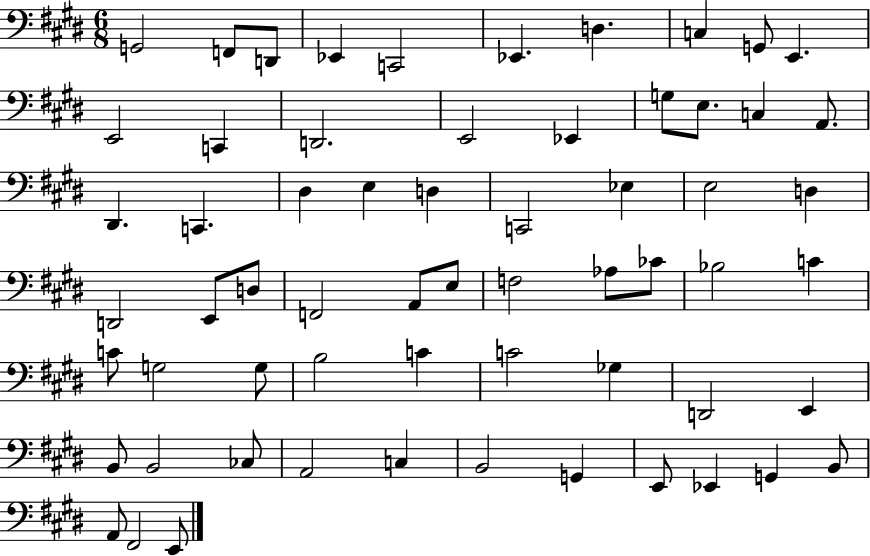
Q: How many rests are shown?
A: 0